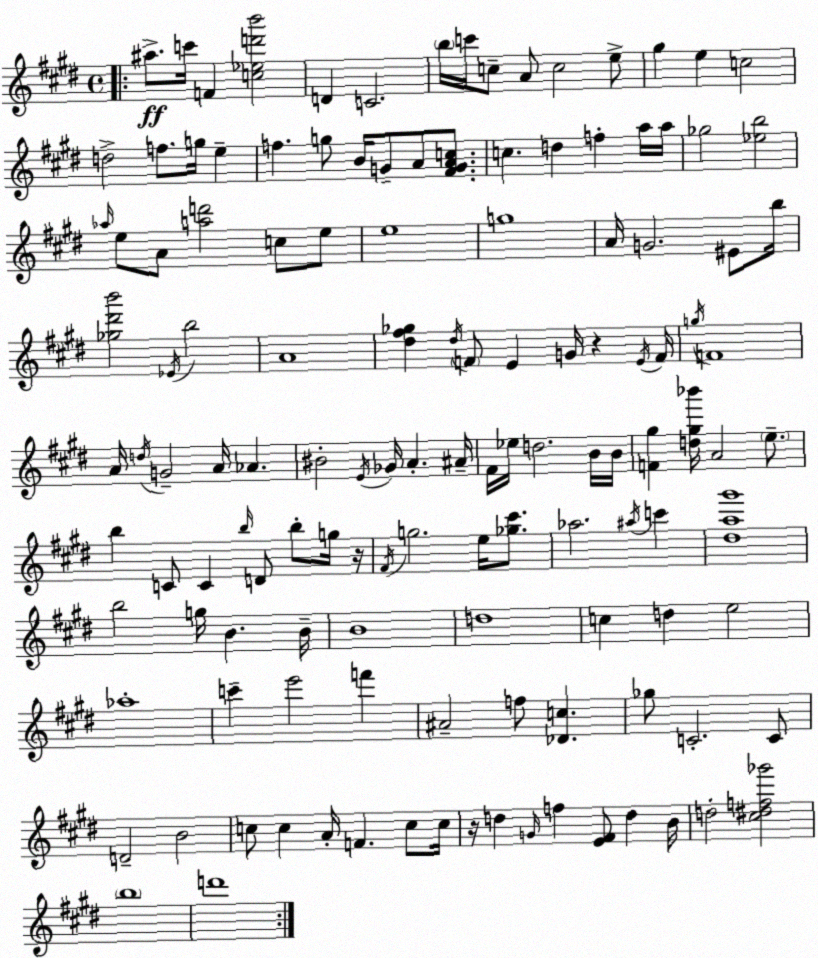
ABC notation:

X:1
T:
M:C
L:1/8
K:E
|: !ff!!accent!^a3/2 =c'/2 =F2 [=c_e=d'b']4 | =D2 =C6 | b/2 =c'/2 !tenuto!=c A =c4 !accent!e | g2 e2 =c4 |
!accent!=d4 =f3/2 =g/2 !tenuto!e2 | =f3 =g B/2 !tenuto!=G A [^F=GA=c]3/2 | =c3 =d2 .=f2 a/2 a/2 | _g4 [_eb]4 |
{_a/2} e =A [=a=d']4 =c e | e8 | =g8 | A/2 =G6 ^E b/2 |
[_gd'b']4 {/_E/2} b4 | A8 | [df_g]2 {/d/2} =F E2 =G/2 z2 {/E/2} =F/2 | {/=g/2} =F8 |
A/2 {/=d/2} !tenuto!=G4 A/2 _A3 | .^B4 {/E/2} _G/2 .A3 !tenuto!^A/2 | F/2 _e/2 =d6 B/2 B/2 | [=Fg]2 [=dg_b']/2 A4 !tenuto!e3/2 |
b2 =C =C2 {b/2} =D .b =g/2 z/2 | {/F/2} =g6 e/2 [_gc']3/2 | _a6 {/^a/2} =c'2 | [dag']8 |
b4 =g/2 B3 !tenuto!B/2 | B8 | =d8 | =c2 =d2 e4 |
._a8 | !tenuto!=c'2 e'4 =f'2 | !tenuto!^A4 =f [_D=c]3 | _g .=C6 =C |
!tenuto!=D4 B4 | =c =c2 .A/2 =F3 =c =c/2 | z/2 =d2 {=G/2} =f2 [E^F] =d2 B/2 | .=d4 [c^d=f_g']4 |
b8 | =d'8 :|